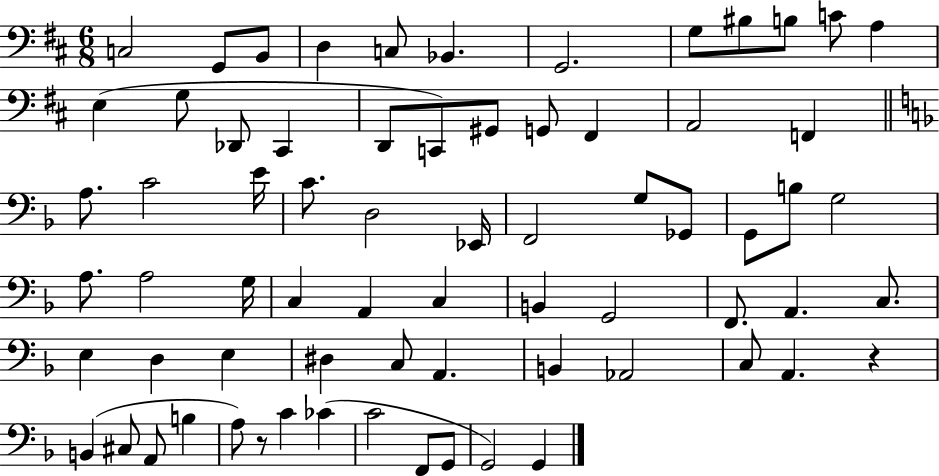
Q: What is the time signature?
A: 6/8